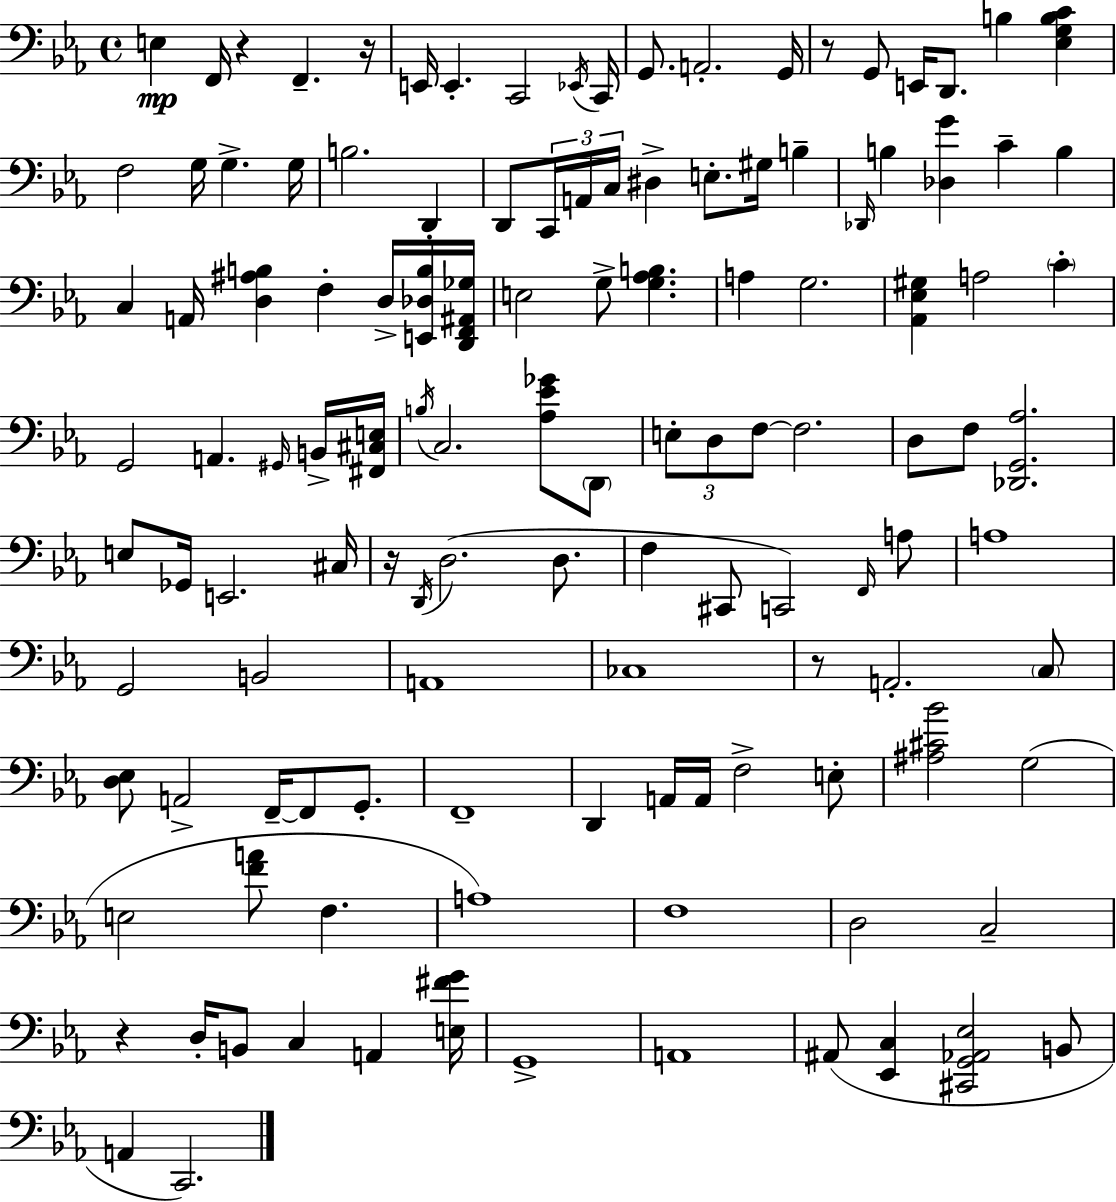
{
  \clef bass
  \time 4/4
  \defaultTimeSignature
  \key c \minor
  e4\mp f,16 r4 f,4.-- r16 | e,16 e,4.-. c,2 \acciaccatura { ees,16 } c,16 | g,8. a,2.-. g,16 | r8 g,8 e,16 d,8. b4 <ees g b c'>4 | \break f2 g16 g4.-> g16 | b2. d,4-. | d,8 \tuplet 3/2 { c,16 a,16 c16 } dis4-> e8.-. gis16 b4-- | \grace { des,16 } b4 <des g'>4 c'4-- b4 | \break c4 a,16 <d ais b>4 f4-. d16-> <e, des b>16 <d, f, ais, ges>16 | e2 g8-> <g aes b>4. | a4 g2. | <aes, ees gis>4 a2 \parenthesize c'4-. | \break g,2 a,4. \grace { gis,16 } b,16-> <fis, cis e>16 | \acciaccatura { b16 } c2. <aes ees' ges'>8 \parenthesize d,8 | \tuplet 3/2 { e8-. d8 f8~ } f2. | d8 f8 <des, g, aes>2. | \break e8 ges,16 e,2. cis16 | r16 \acciaccatura { d,16 } d2.( d8. | f4 cis,8 c,2) \grace { f,16 } a8 | a1 | \break g,2 b,2 | a,1 | ces1 | r8 a,2.-. \parenthesize c8 | \break <d ees>8 a,2-> f,16--~ f,8 g,8.-. | f,1-- | d,4 a,16 a,16 f2-> e8-. | <ais cis' bes'>2 g2( | \break e2 <f' a'>8 f4. | a1) | f1 | d2 c2-- | \break r4 d16-. b,8 c4 a,4 <e fis' g'>16 | g,1-> | a,1 | ais,8( <ees, c>4 <cis, g, aes, ees>2 b,8 | \break a,4 c,2.) | \bar "|."
}